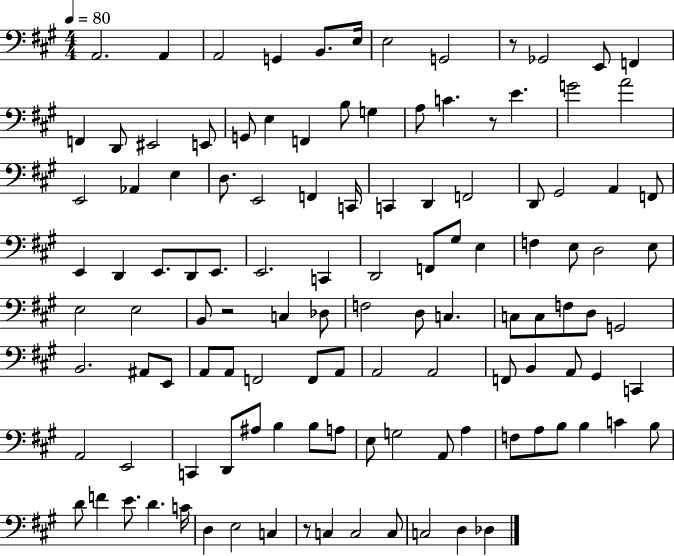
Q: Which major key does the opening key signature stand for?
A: A major